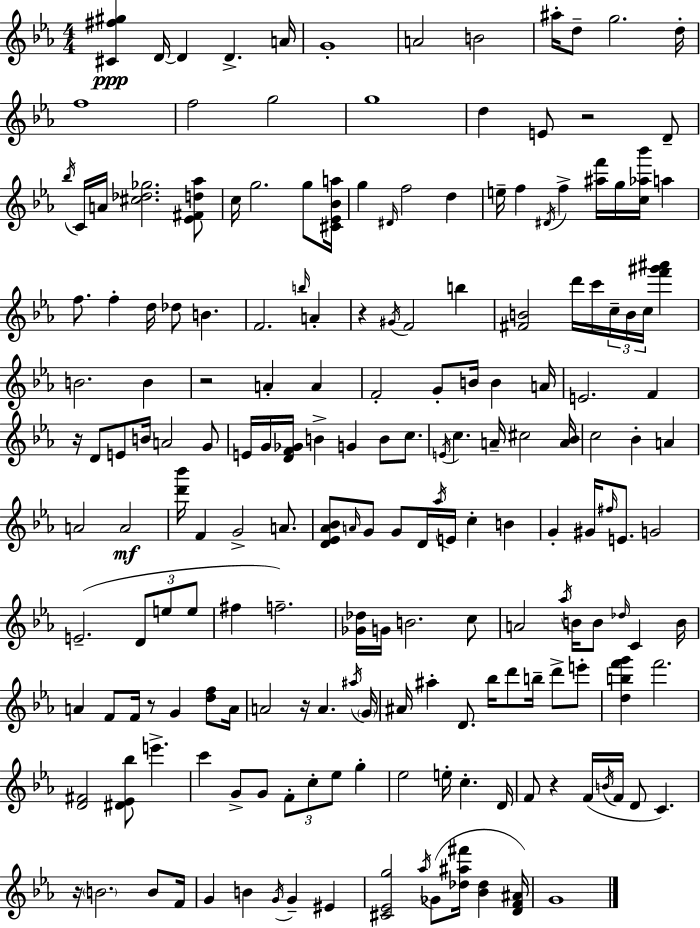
X:1
T:
M:4/4
L:1/8
K:Cm
!ppp![^C^f^g]2 D/2- D2 !accent!D3 =A/2 | .G8 | =A4 =B4 | .^a/2 !tenuto!d g6 .d/2 |
f8 | f4 g4 | g8 | d2 =E z4 !tenuto!D |
{/b/2} C/2 =A/2 [^c_d_g]6 [E^F=d_a] | c/2 g6 g [^CEB=a]/2 | g2 {^D/2} f4 =d2 | !tenuto!=e/2 f2 {/^D/2} !accent!f2 [^af']/2 g/2 [c_ab']/2 =a2 |
f3/2 .f2 d/2 _d =B3 | F6 {=b/2} .=A2 | z2 {/^G/2} F4 =b2 | [^F=B]4 d'/2 c'/2 (3!tenuto!c/2 =B/2 c/2 [=f'^g'^a']2 |
=B6 =B2 | z4 .=A2 =A2 | .F4 .G =B/2 =B2 =A/2 | =E6 F2 |
z/2 D =E =B/2 =A4 G | =E/2 G/2 [DF_G]/2 !accent!=B2 =G2 =B c3/2 | {/=E/2} c3 !tenuto!=A/2 ^c4 [=AB]/2 | c4 .B2 =A2 |
=A4 !mf!=A4 | [d'b']/2 F2 !accent!G4 =A3/2 | [DEAB] {=A/2} G G D/2 {/_a/2} =E/2 .c2 =B2 | .G2 ^G/2 {^f/2} =E3/2 =G4 |
(!tenuto!=E6 (3D =e =e | ^f2 !tenuto!=f6) | [_G_d]/2 =G/2 =B6 c | =A4 {/_a/2} =B/2 =B {_d/2} C2 =B/2 |
=A2 F F/2 z G2 [df] =A/2 | =A4 z/2 =A3 {/^a/2} G/2 | ^A/2 .^a2 D3/2 b/2 d' !tenuto!=b/2 !accent!d' .=e' | [d=bf'g']2 f'6 |
[D^F]4 [^DEb] !accent!=e'3 | c'2 !accent!G G (3.F .c e .g2 | e4 .=e/2 .c3 D/2 | F z2 (F/2 {/=B/2} F/2 D C3) |
z/2 =B6 =B F/2 | G2 =B2 {/G/2} !tenuto!G2 ^E2 | [^CEg]4 {/a/2} (_G [_d^a^f']/2 [B_d]2 [=D=F^A]/2) | G8 |]